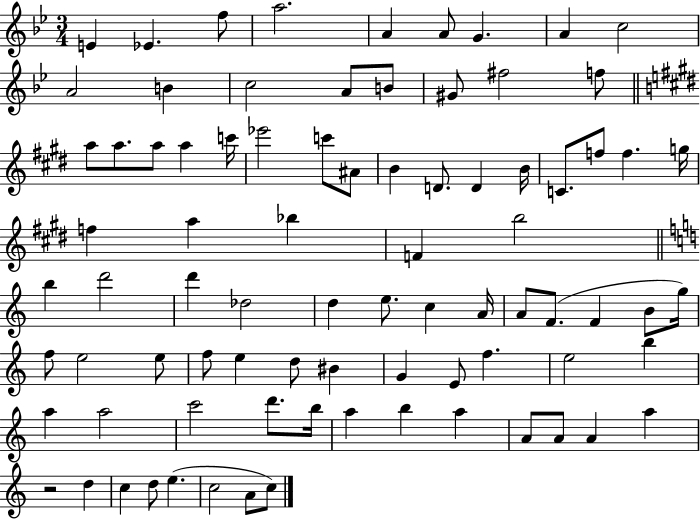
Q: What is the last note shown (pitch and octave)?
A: C5